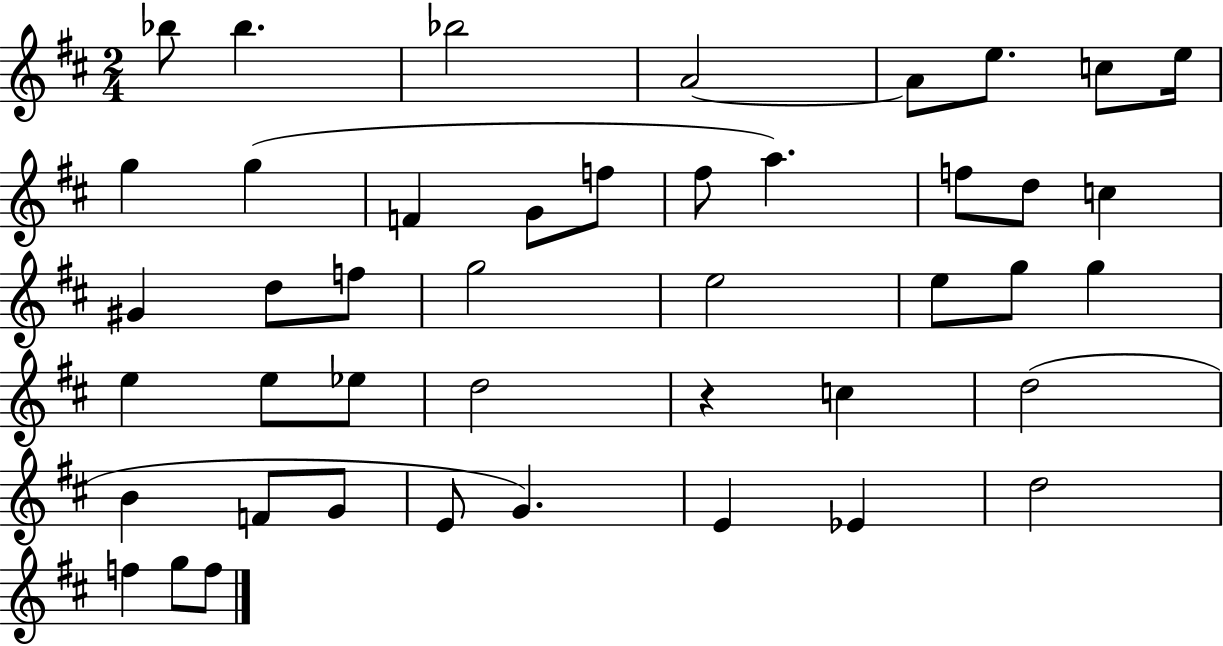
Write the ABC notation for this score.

X:1
T:
M:2/4
L:1/8
K:D
_b _b3 | _b4 | A4- | A e3/2 =c e/2 |
g2 (g2 | =F2 G =f | f a3) | =f d =c2 |
^G2 d =f | g4 | e4 | e g g2 |
e2 e _e | d4 | z2 =c2 | (d4 |
B2 =F G | E G3) | E2 _E2 | d4 |
=f2 g =f |]